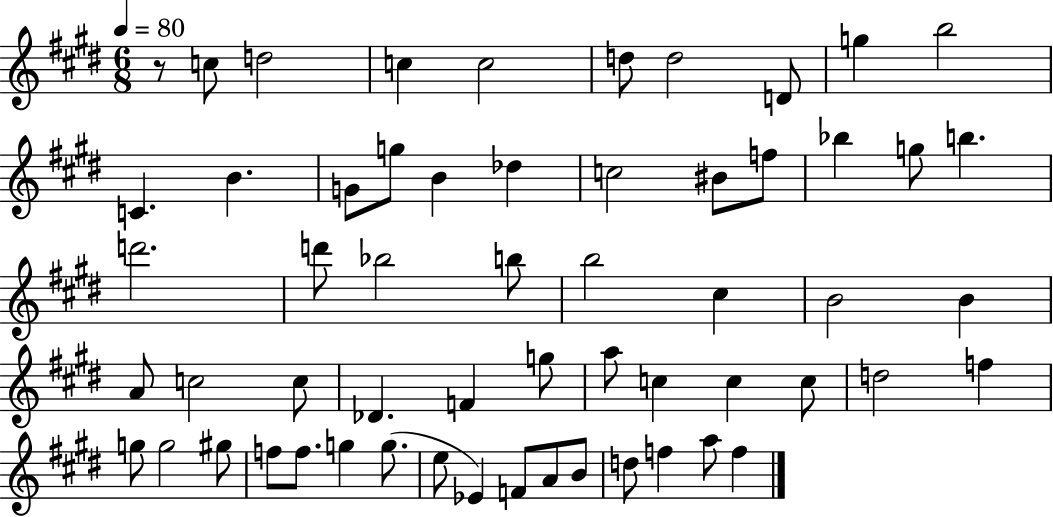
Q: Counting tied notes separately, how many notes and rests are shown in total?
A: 58